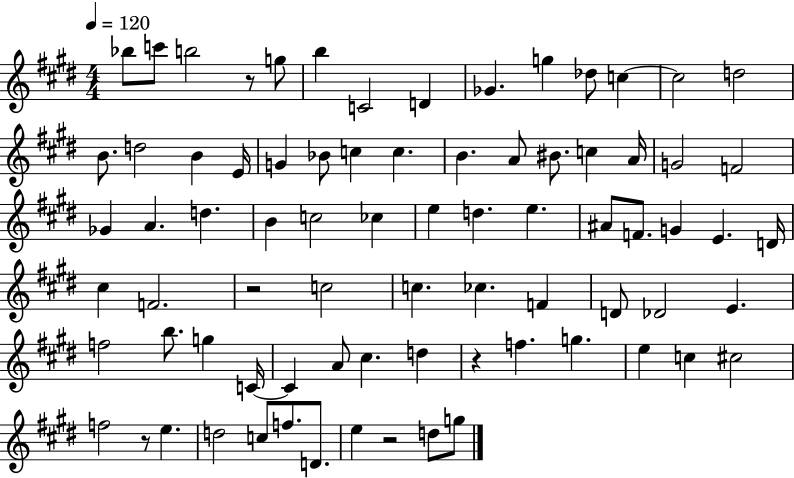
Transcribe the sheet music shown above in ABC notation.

X:1
T:
M:4/4
L:1/8
Q:1/4=120
K:E
_b =c' =b4 z =g | b2 =C4 =D2 | _G3 =g2 _d =c2- | =c4 =d4 |
B3/2 =d4 B2 E/2 | =G2 _B =c2 =c3 | B3 A ^B3/2 =c2 A/2 | =G4 =F4 |
_G2 A3 =d3 | B2 =c4 _c2 | e2 =d3 e3 | ^A =F3/2 =G2 E3 =D/2 |
c2 =F6 | z4 =c4 | =c3 _c3 =F2 | =D _D4 E3 |
=f4 b3/2 =g2 =C/2- | =C2 A ^c3 =d2 | z2 =f3 =g3 | e2 =c2 ^c4 |
=f4 z e3 | =d4 =c =f3/2 =D3/2 | e2 z4 =d =g |]